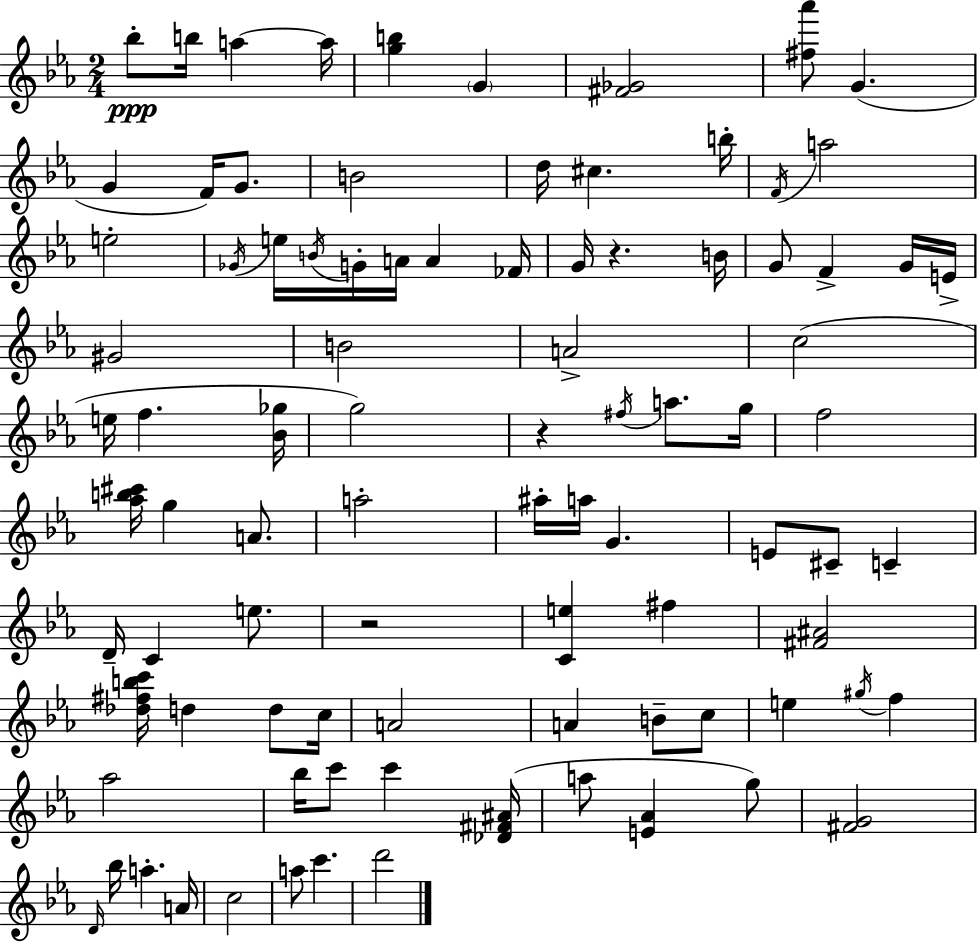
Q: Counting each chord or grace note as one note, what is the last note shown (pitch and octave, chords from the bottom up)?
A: D6